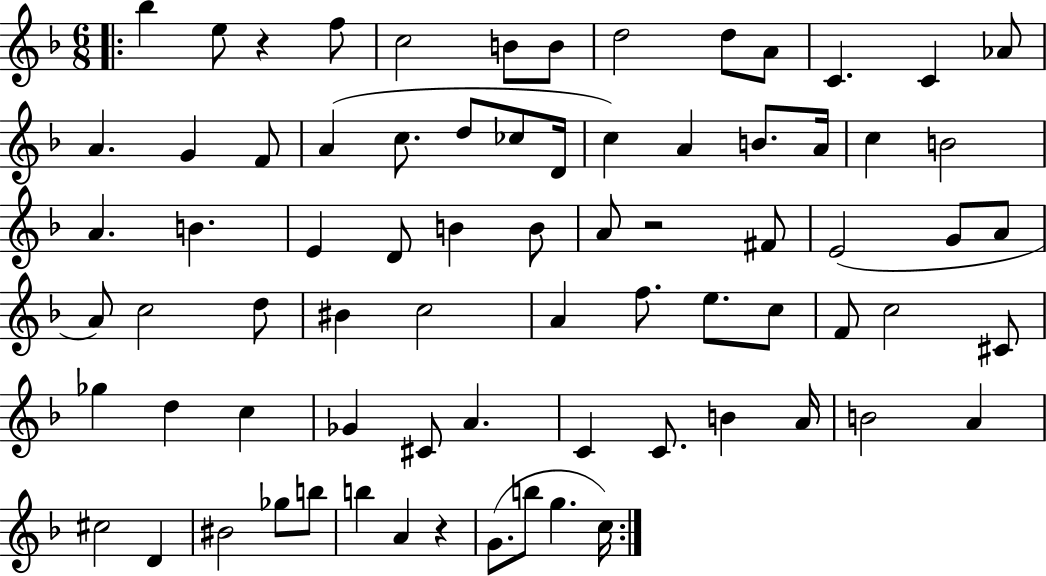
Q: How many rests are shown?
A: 3